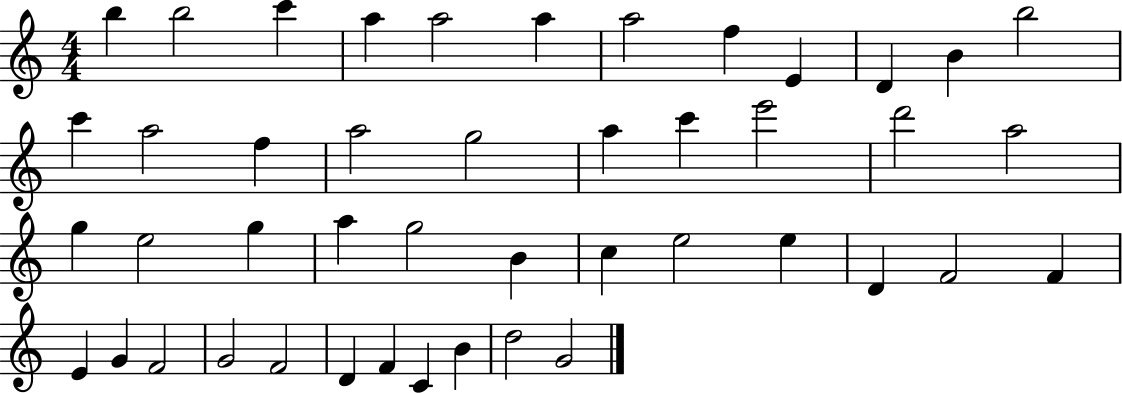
B5/q B5/h C6/q A5/q A5/h A5/q A5/h F5/q E4/q D4/q B4/q B5/h C6/q A5/h F5/q A5/h G5/h A5/q C6/q E6/h D6/h A5/h G5/q E5/h G5/q A5/q G5/h B4/q C5/q E5/h E5/q D4/q F4/h F4/q E4/q G4/q F4/h G4/h F4/h D4/q F4/q C4/q B4/q D5/h G4/h